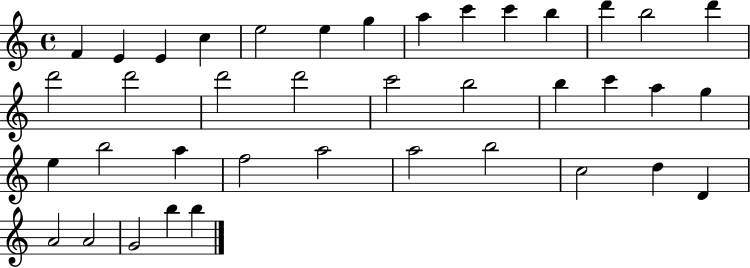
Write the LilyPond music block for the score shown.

{
  \clef treble
  \time 4/4
  \defaultTimeSignature
  \key c \major
  f'4 e'4 e'4 c''4 | e''2 e''4 g''4 | a''4 c'''4 c'''4 b''4 | d'''4 b''2 d'''4 | \break d'''2 d'''2 | d'''2 d'''2 | c'''2 b''2 | b''4 c'''4 a''4 g''4 | \break e''4 b''2 a''4 | f''2 a''2 | a''2 b''2 | c''2 d''4 d'4 | \break a'2 a'2 | g'2 b''4 b''4 | \bar "|."
}